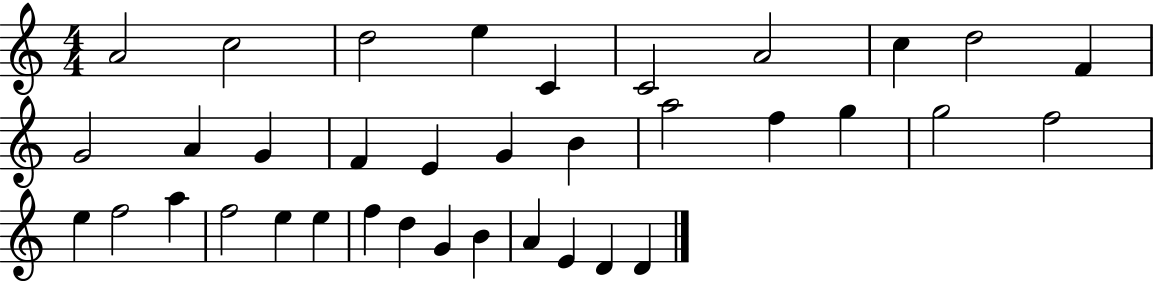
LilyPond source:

{
  \clef treble
  \numericTimeSignature
  \time 4/4
  \key c \major
  a'2 c''2 | d''2 e''4 c'4 | c'2 a'2 | c''4 d''2 f'4 | \break g'2 a'4 g'4 | f'4 e'4 g'4 b'4 | a''2 f''4 g''4 | g''2 f''2 | \break e''4 f''2 a''4 | f''2 e''4 e''4 | f''4 d''4 g'4 b'4 | a'4 e'4 d'4 d'4 | \break \bar "|."
}